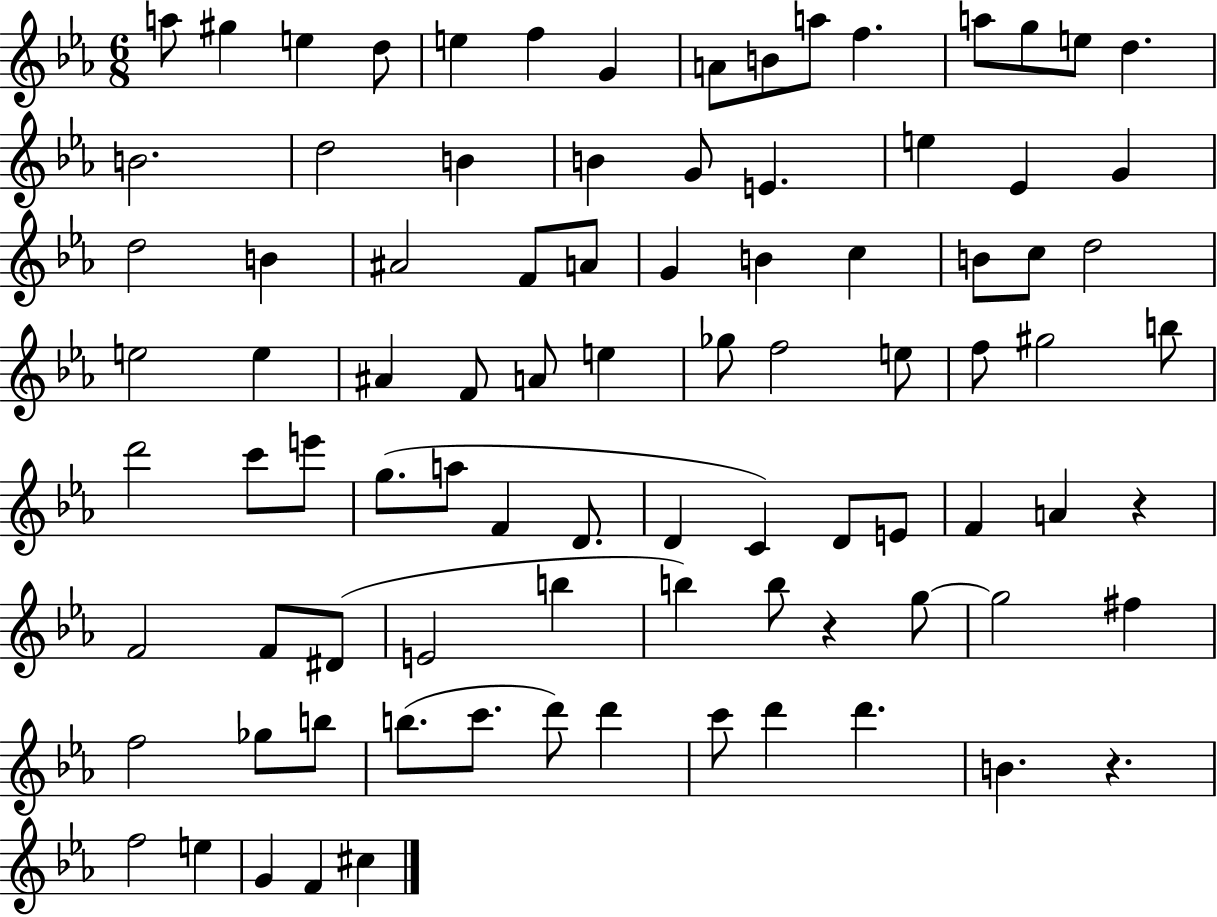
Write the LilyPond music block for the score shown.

{
  \clef treble
  \numericTimeSignature
  \time 6/8
  \key ees \major
  a''8 gis''4 e''4 d''8 | e''4 f''4 g'4 | a'8 b'8 a''8 f''4. | a''8 g''8 e''8 d''4. | \break b'2. | d''2 b'4 | b'4 g'8 e'4. | e''4 ees'4 g'4 | \break d''2 b'4 | ais'2 f'8 a'8 | g'4 b'4 c''4 | b'8 c''8 d''2 | \break e''2 e''4 | ais'4 f'8 a'8 e''4 | ges''8 f''2 e''8 | f''8 gis''2 b''8 | \break d'''2 c'''8 e'''8 | g''8.( a''8 f'4 d'8. | d'4 c'4) d'8 e'8 | f'4 a'4 r4 | \break f'2 f'8 dis'8( | e'2 b''4 | b''4) b''8 r4 g''8~ | g''2 fis''4 | \break f''2 ges''8 b''8 | b''8.( c'''8. d'''8) d'''4 | c'''8 d'''4 d'''4. | b'4. r4. | \break f''2 e''4 | g'4 f'4 cis''4 | \bar "|."
}